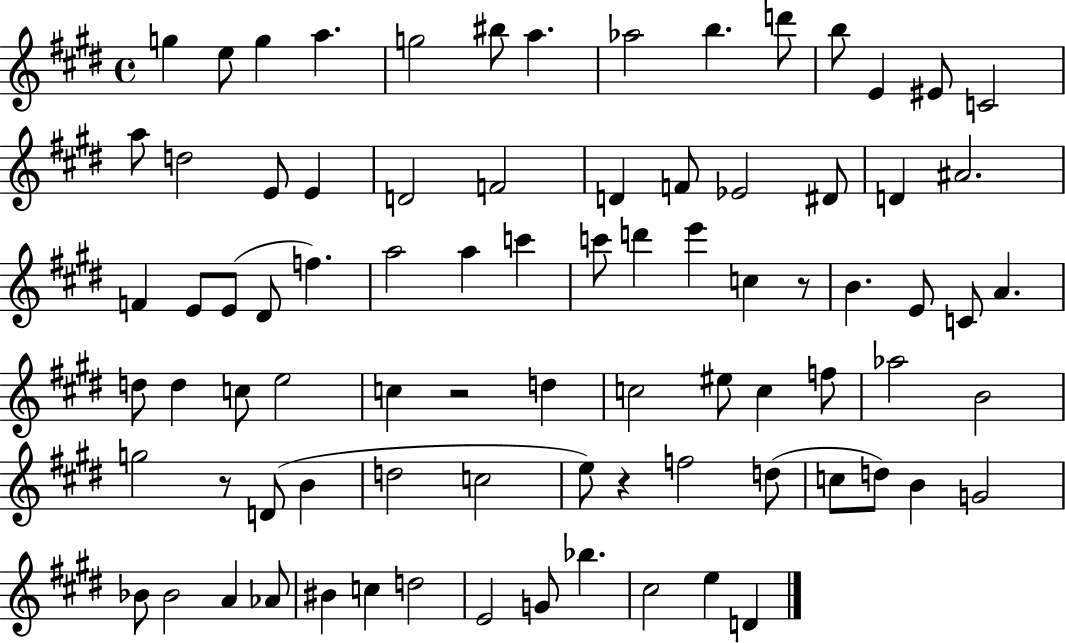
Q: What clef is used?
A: treble